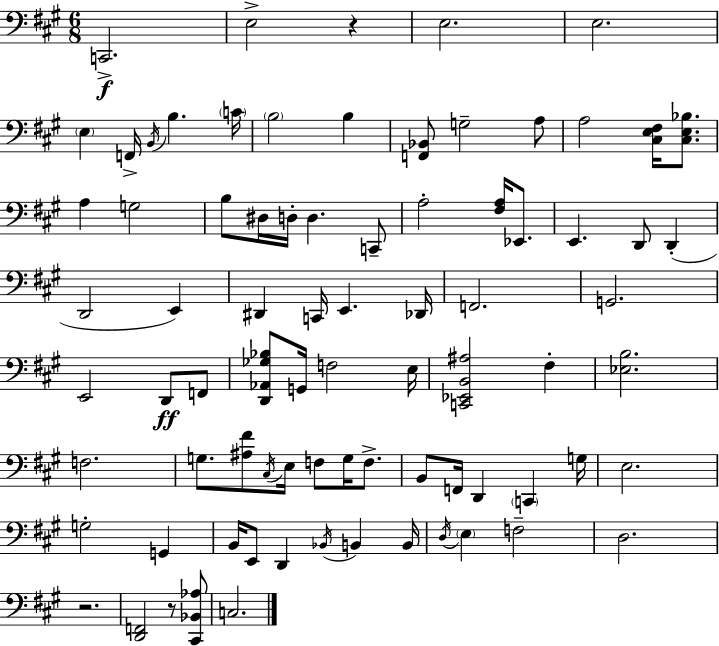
C2/h. E3/h R/q E3/h. E3/h. E3/q F2/s {B2/s} B3/q. C4/s B3/h B3/q [F2,Bb2]/e G3/h A3/e A3/h [C#3,E3,F#3]/s [C#3,E3,Bb3]/e. A3/q G3/h B3/e D#3/s D3/s D3/q. C2/e A3/h [F#3,A3]/s Eb2/e. E2/q. D2/e D2/q D2/h E2/q D#2/q C2/s E2/q. Db2/s F2/h. G2/h. E2/h D2/e F2/e [D2,Ab2,Gb3,Bb3]/e G2/s F3/h E3/s [C2,Eb2,B2,A#3]/h F#3/q [Eb3,B3]/h. F3/h. G3/e. [A#3,F#4]/e {C#3/s} E3/s F3/e G3/s F3/e. B2/e F2/s D2/q C2/q G3/s E3/h. G3/h G2/q B2/s E2/e D2/q {Bb2/s} B2/q B2/s {D3/s} E3/q F3/h D3/h. R/h. [D2,F2]/h R/e [C#2,Bb2,Ab3]/e C3/h.